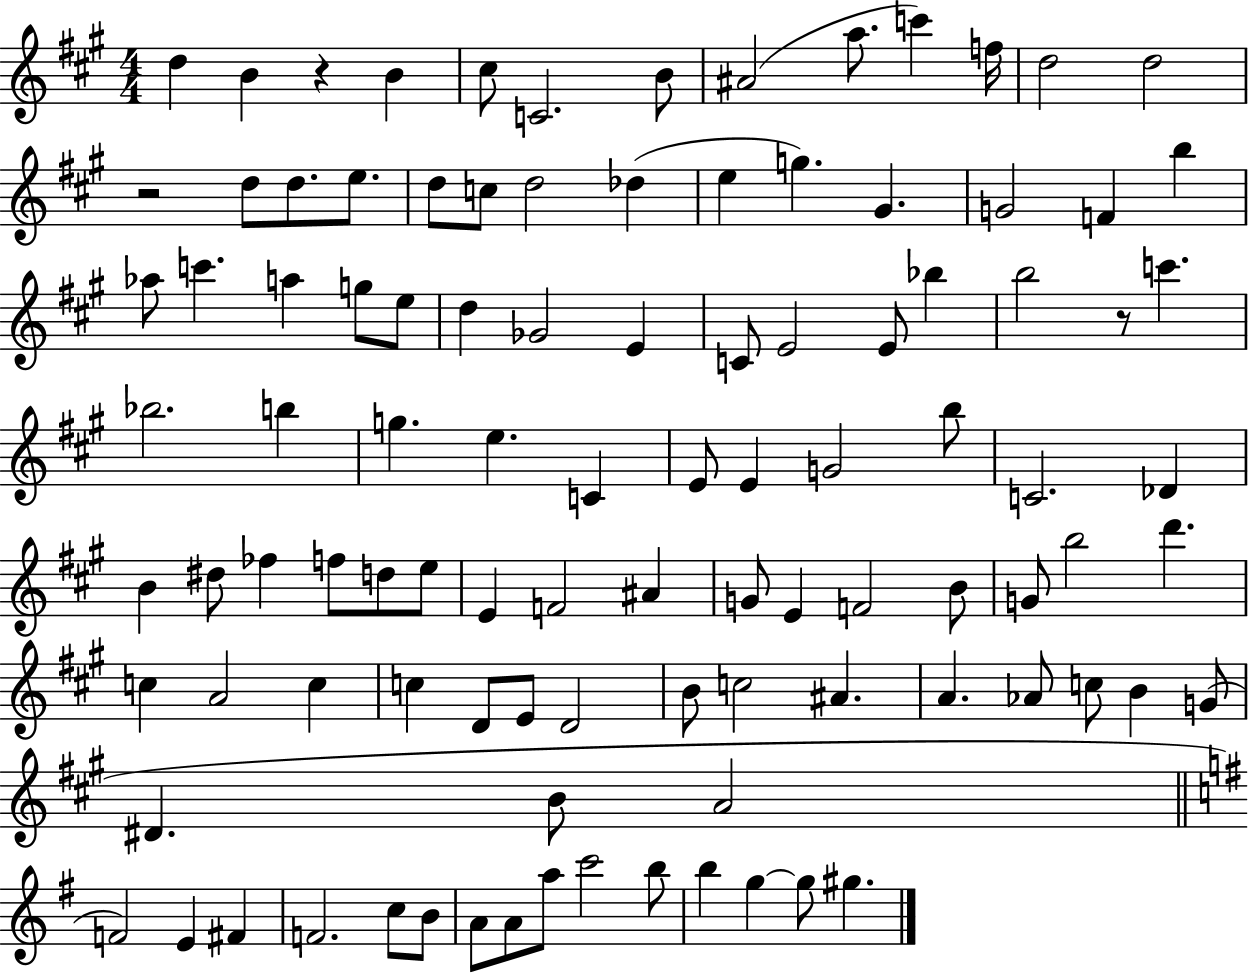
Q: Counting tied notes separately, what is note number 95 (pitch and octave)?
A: B5